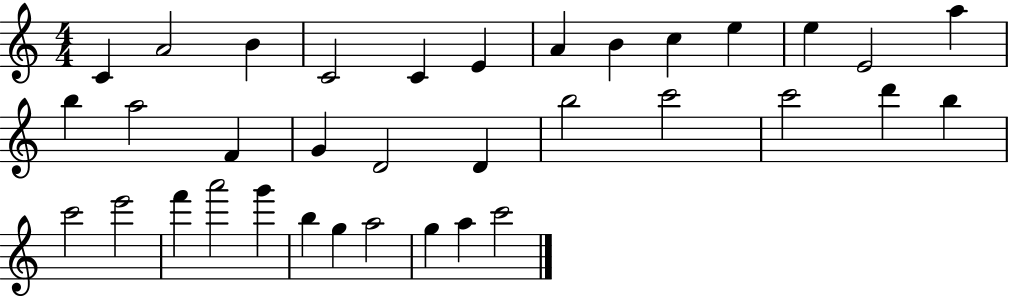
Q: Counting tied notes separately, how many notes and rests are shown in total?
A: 35